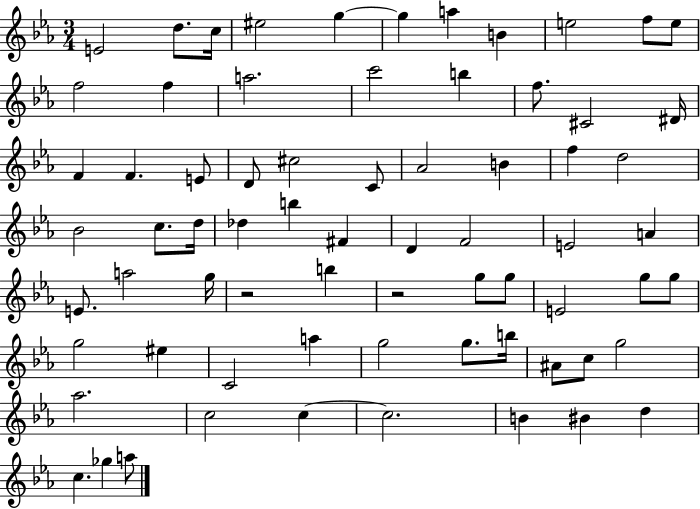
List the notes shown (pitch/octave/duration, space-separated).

E4/h D5/e. C5/s E#5/h G5/q G5/q A5/q B4/q E5/h F5/e E5/e F5/h F5/q A5/h. C6/h B5/q F5/e. C#4/h D#4/s F4/q F4/q. E4/e D4/e C#5/h C4/e Ab4/h B4/q F5/q D5/h Bb4/h C5/e. D5/s Db5/q B5/q F#4/q D4/q F4/h E4/h A4/q E4/e. A5/h G5/s R/h B5/q R/h G5/e G5/e E4/h G5/e G5/e G5/h E#5/q C4/h A5/q G5/h G5/e. B5/s A#4/e C5/e G5/h Ab5/h. C5/h C5/q C5/h. B4/q B#4/q D5/q C5/q. Gb5/q A5/e